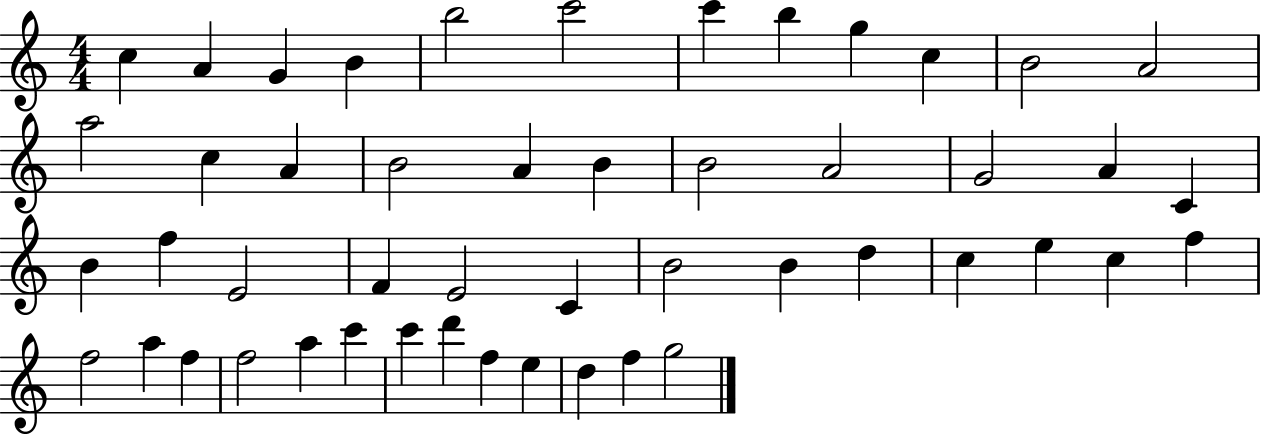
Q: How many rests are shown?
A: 0